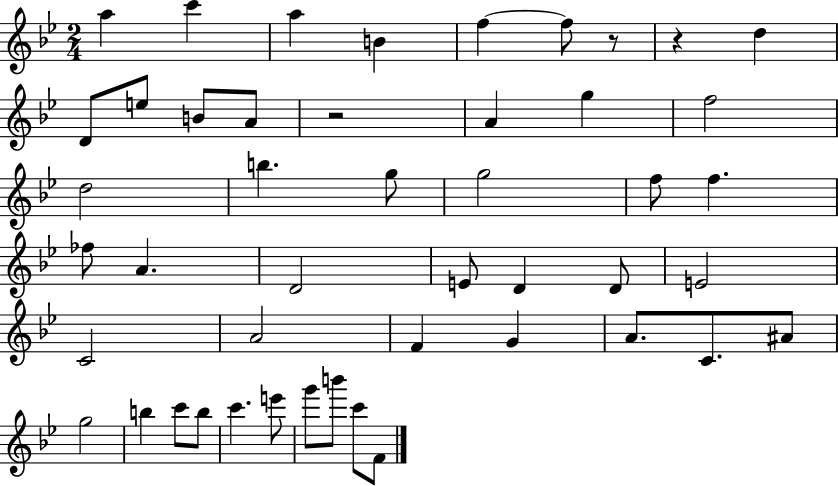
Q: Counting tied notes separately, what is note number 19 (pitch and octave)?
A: F5